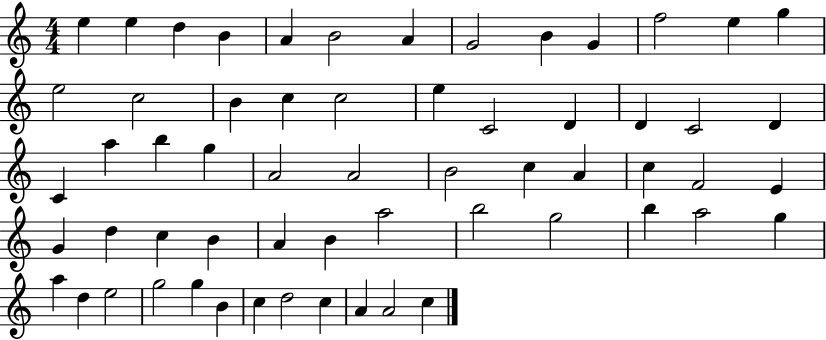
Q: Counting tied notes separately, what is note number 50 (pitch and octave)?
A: D5